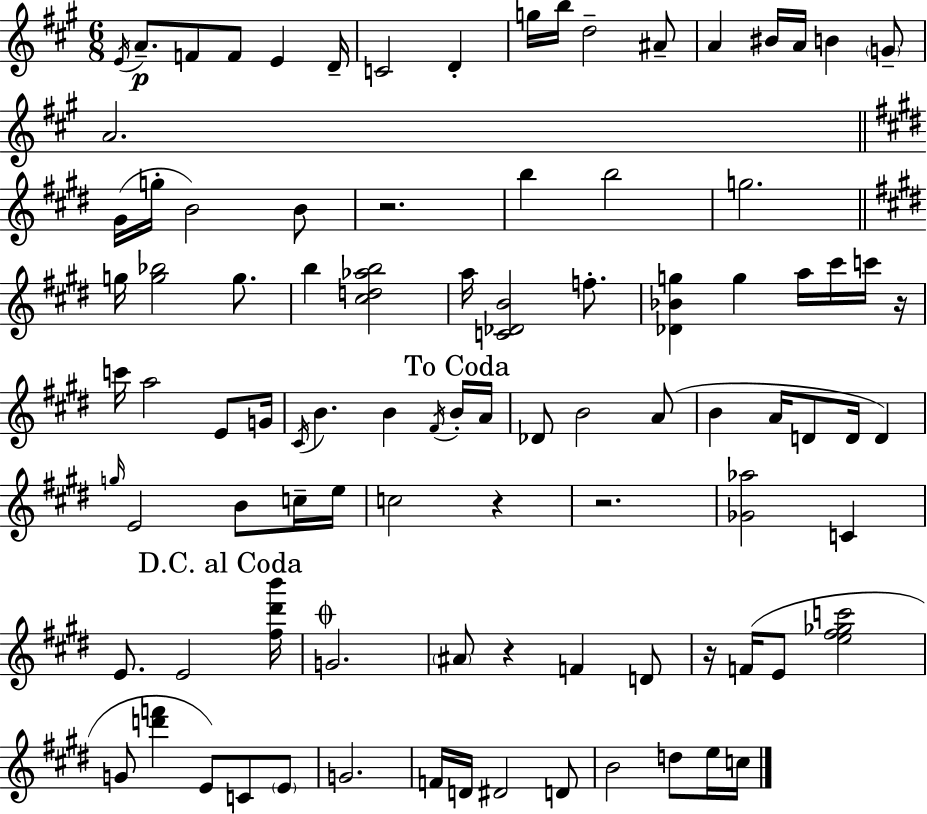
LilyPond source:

{
  \clef treble
  \numericTimeSignature
  \time 6/8
  \key a \major
  \acciaccatura { e'16 }\p a'8.-- f'8 f'8 e'4 d'16-- | c'2 d'4-. | g''16 b''16 d''2-- ais'8-- | a'4 bis'16 a'16 b'4 \parenthesize g'8-- | \break a'2. | \bar "||" \break \key e \major gis'16( g''16-. b'2) b'8 | r2. | b''4 b''2 | g''2. | \break \bar "||" \break \key e \major g''16 <g'' bes''>2 g''8. | b''4 <cis'' d'' aes'' b''>2 | a''16 <c' des' b'>2 f''8.-. | <des' bes' g''>4 g''4 a''16 cis'''16 c'''16 r16 | \break c'''16 a''2 e'8 g'16 | \acciaccatura { cis'16 } b'4. b'4 \acciaccatura { fis'16 } b'16-. a'16 | \once \override Score.RehearsalMark.break-visibility = #begin-of-line-invisible \once \override Score.RehearsalMark.self-alignment-X = #RIGHT \mark "To Coda" des'8 b'2 a'8( | b'4 a'16 d'8 d'16 d'4) | \break \grace { g''16 } e'2 b'8 c''16-- e''16 | c''2 r4 | r2. | <ges' aes''>2 c'4 | \break e'8. e'2 <fis'' dis''' b'''>16 | \once \override Score.RehearsalMark.break-visibility = #begin-of-line-invisible \once \override Score.RehearsalMark.self-alignment-X = #RIGHT \mark "D.C. al Coda" <>^\markup { \musicglyph "scripts.coda" } g'2. | \parenthesize ais'8 r4 f'4 d'8 | r16 f'16( e'8 <e'' fis'' ges'' c'''>2 | \break g'8 <d''' f'''>4 e'8) c'8 \parenthesize e'8 | g'2. | f'16 d'16 dis'2 d'8 | b'2 d''8 e''16 c''16 | \break \bar "|."
}